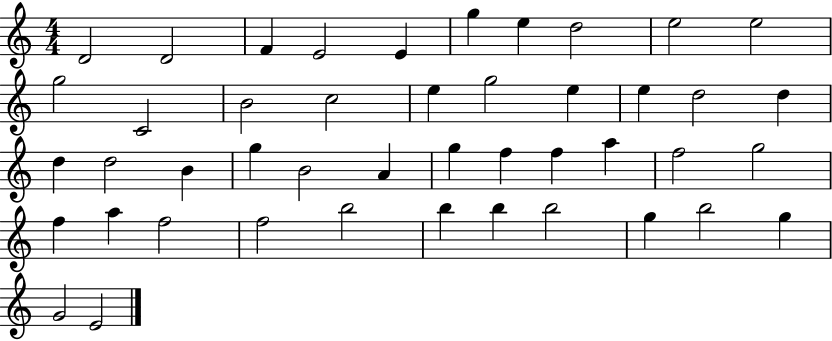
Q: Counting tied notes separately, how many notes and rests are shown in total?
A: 45